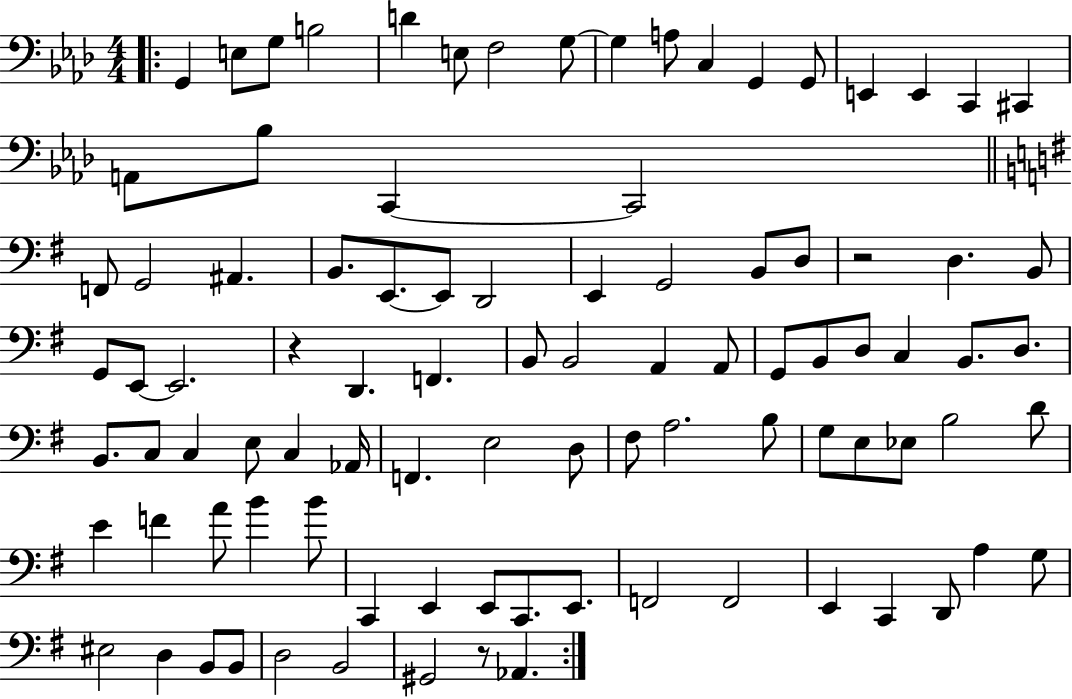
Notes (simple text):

G2/q E3/e G3/e B3/h D4/q E3/e F3/h G3/e G3/q A3/e C3/q G2/q G2/e E2/q E2/q C2/q C#2/q A2/e Bb3/e C2/q C2/h F2/e G2/h A#2/q. B2/e. E2/e. E2/e D2/h E2/q G2/h B2/e D3/e R/h D3/q. B2/e G2/e E2/e E2/h. R/q D2/q. F2/q. B2/e B2/h A2/q A2/e G2/e B2/e D3/e C3/q B2/e. D3/e. B2/e. C3/e C3/q E3/e C3/q Ab2/s F2/q. E3/h D3/e F#3/e A3/h. B3/e G3/e E3/e Eb3/e B3/h D4/e E4/q F4/q A4/e B4/q B4/e C2/q E2/q E2/e C2/e. E2/e. F2/h F2/h E2/q C2/q D2/e A3/q G3/e E#3/h D3/q B2/e B2/e D3/h B2/h G#2/h R/e Ab2/q.